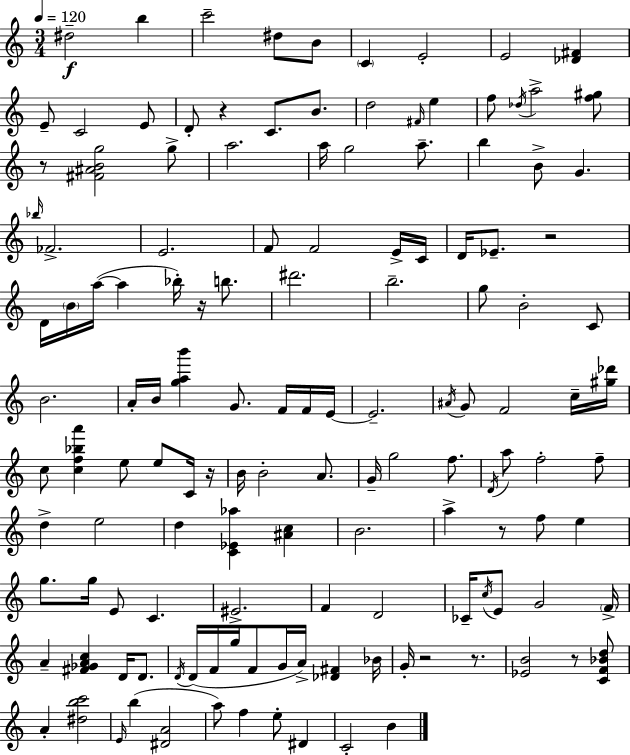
{
  \clef treble
  \numericTimeSignature
  \time 3/4
  \key a \minor
  \tempo 4 = 120
  dis''2--\f b''4 | c'''2-- dis''8 b'8 | \parenthesize c'4 e'2-. | e'2 <des' fis'>4 | \break e'8-- c'2 e'8 | d'8-. r4 c'8. b'8. | d''2 \grace { fis'16 } e''4 | f''8 \acciaccatura { des''16 } a''2-> <f'' gis''>8 | \break r8 <fis' ais' b' g''>2 g''8-> | a''2. | a''16 g''2 a''8.-- | b''4 b'8-> g'4. | \break \grace { bes''16 } fes'2.-> | e'2. | f'8 f'2 e'16-> c'16 | d'16 ees'8.-- r2 | \break d'16 \parenthesize b'16 a''16~( a''4 bes''16-.) r16 b''8. | dis'''2. | b''2.-- | g''8 b'2-. c'8 | \break b'2. | a'16-. b'16 <g'' a'' b'''>4 g'8. f'16 f'16 e'16~ | e'2.-- | \acciaccatura { ais'16 } g'8 f'2 c''16-- <gis'' des'''>16 | \break c''8 <c'' f'' bes'' a'''>4 e''8 e''8 c'16 r16 | b'16 b'2-. a'8. | g'16-- g''2 f''8. | \acciaccatura { d'16 } a''8 f''2-. f''8-- | \break d''4-> e''2 | d''4 <c' ees' aes''>4 <ais' c''>4 | b'2. | a''4-> r8 f''8 e''4 | \break g''8. g''16 e'8 c'4. | eis'2.-> | f'4 d'2 | ces'16-- \acciaccatura { c''16 } e'8 g'2 \parenthesize f'16-> | \break a'4-- <fis' ges' a' c''>4 d'16 d'8. | \acciaccatura { d'16 } d'16( f'16 g''16 f'8 g'16 a'16->) <des' fis'>4 bes'16 | g'16-. r2 r8. | <ees' b'>2 r8 <c' f' bes' d''>8 | \break a'4-. <dis'' b'' c'''>2 | \grace { e'16 } b''4( <dis' a'>2 | a''8) f''4 e''8-. dis'4 | c'2-. b'4 | \break \bar "|."
}